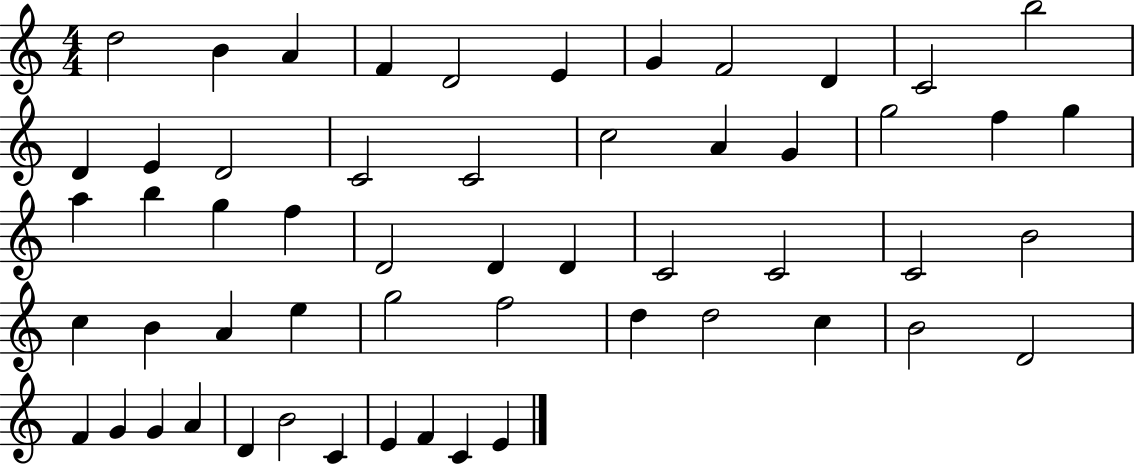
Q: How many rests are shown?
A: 0